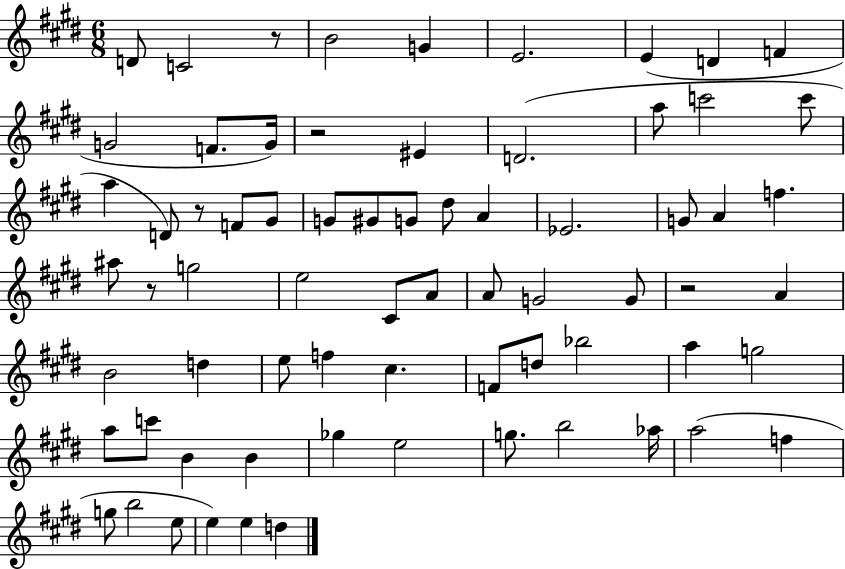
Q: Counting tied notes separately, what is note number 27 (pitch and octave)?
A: G4